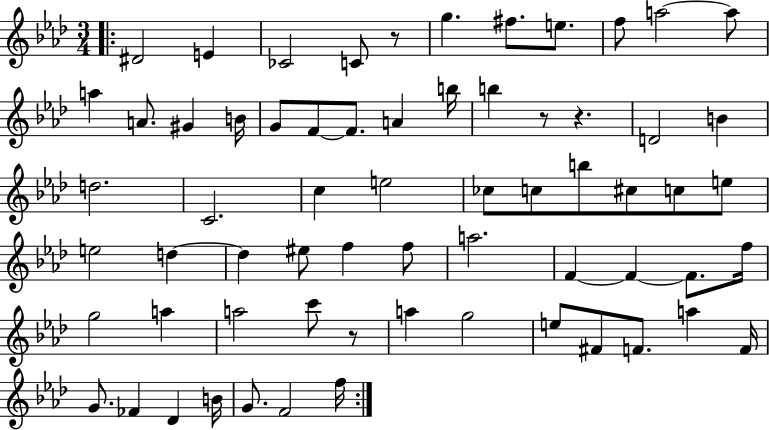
X:1
T:
M:3/4
L:1/8
K:Ab
|: ^D4 =E2 | _C4 =C z | g3 ^f3/2 =e3/2 | f =a4- =a |
=a2 =A3/2 ^G2 =B/2 | G F- F3/2 =A2 =b/2 | =b2 z z3 | =D4 =B2 |
=d6 | C6 | c2 =e4 | _c =c =b ^c =c =e |
=e4 =d2- | =d2 ^e f2 f | =a6 | F2- F2- F3/2 f/2 |
g4 =a2 | =a4 c' z | =a2 g4 | =e ^F =F3/2 =a2 =F/2 |
G3/2 _F2 D2 =B/2 | G3/2 F4 f/2 :|